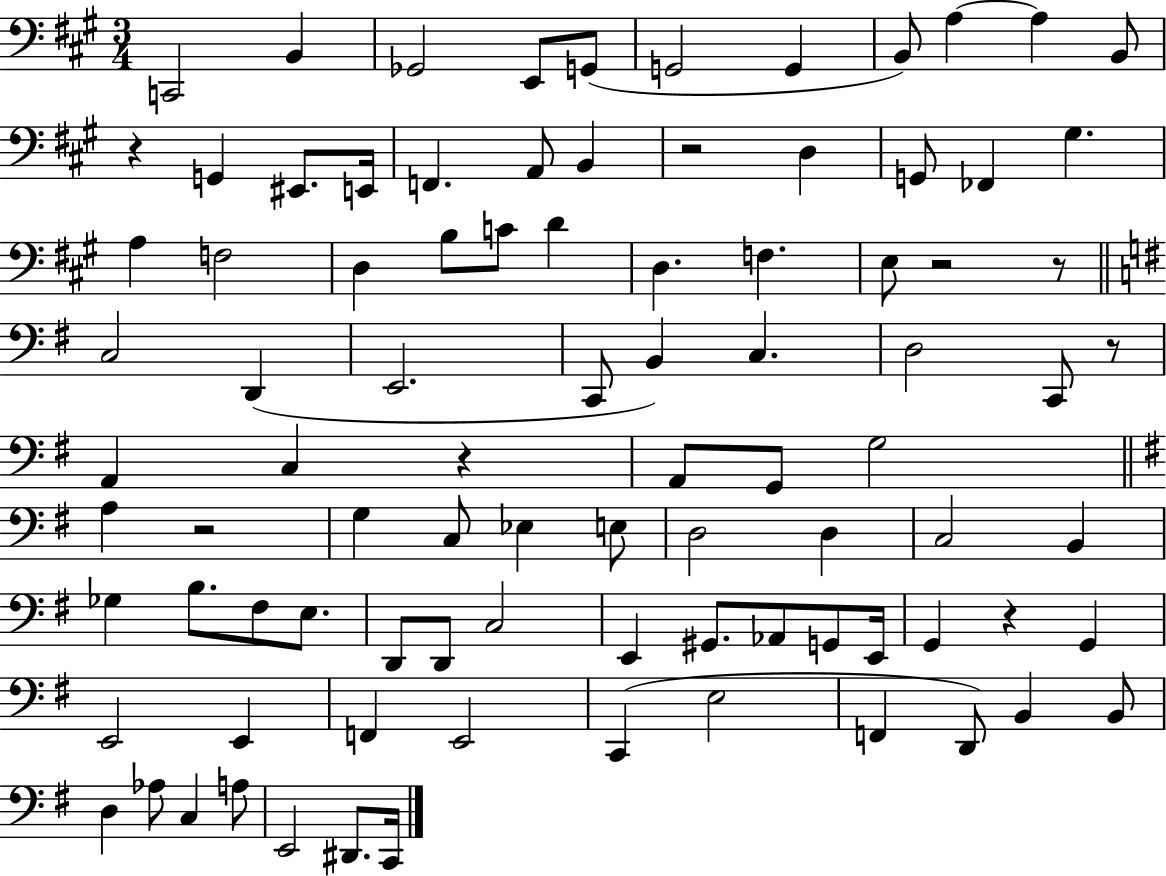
{
  \clef bass
  \numericTimeSignature
  \time 3/4
  \key a \major
  c,2 b,4 | ges,2 e,8 g,8( | g,2 g,4 | b,8) a4~ a4 b,8 | \break r4 g,4 eis,8. e,16 | f,4. a,8 b,4 | r2 d4 | g,8 fes,4 gis4. | \break a4 f2 | d4 b8 c'8 d'4 | d4. f4. | e8 r2 r8 | \break \bar "||" \break \key g \major c2 d,4( | e,2. | c,8 b,4) c4. | d2 c,8 r8 | \break a,4 c4 r4 | a,8 g,8 g2 | \bar "||" \break \key g \major a4 r2 | g4 c8 ees4 e8 | d2 d4 | c2 b,4 | \break ges4 b8. fis8 e8. | d,8 d,8 c2 | e,4 gis,8. aes,8 g,8 e,16 | g,4 r4 g,4 | \break e,2 e,4 | f,4 e,2 | c,4( e2 | f,4 d,8) b,4 b,8 | \break d4 aes8 c4 a8 | e,2 dis,8. c,16 | \bar "|."
}